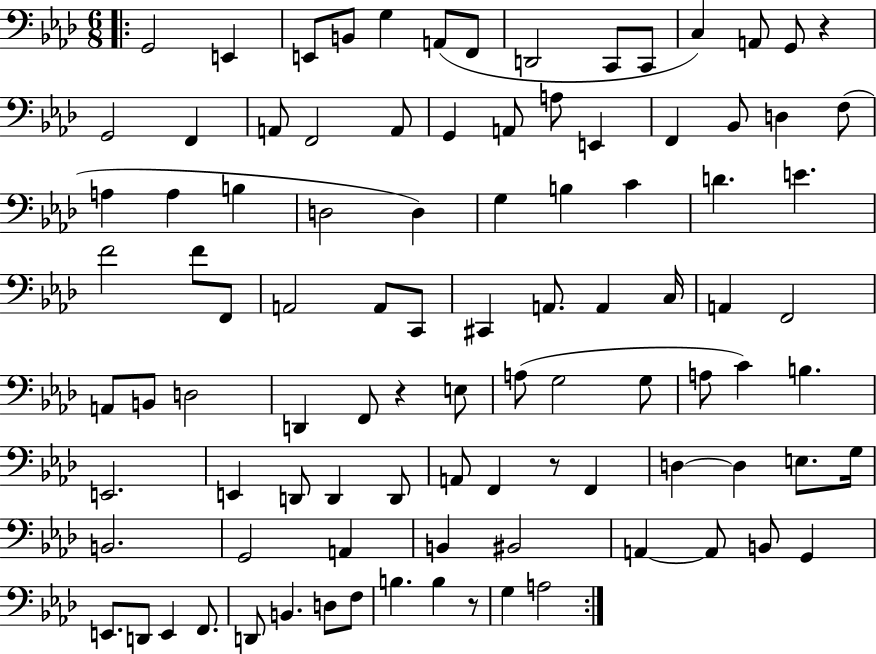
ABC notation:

X:1
T:
M:6/8
L:1/8
K:Ab clef=bass
|: G,,4 =E,,2 | =E,, =B,, G,2 (=A,, F,, | =D,,4 C,, C,, | C,2) =A,, G,, z2 |
G,,4 F,,2 | =A,, F,,4 =A,, | G,,2 =A,, =A, =E,,2 | F,,2 B,, =D,2 (F, |
=A,2 =A,2 =B,2 | =D,4 =D,2) | G,2 =B,2 C2 | =D3 =E3 |
F4 F F,, | =A,,4 =A,, C,, | ^C,,2 =A,,3/2 =A,,2 =C,/2 | =A,,2 F,,4 |
=A,, =B,, =D,4 | =D,,2 F,, z2 =E, | (=A, G,4 G, | =A, C2) =B,3 |
=E,,6 | =E,,2 =D,, =D,,2 =D,, | =A,, F,,2 z F,,2 | =D,2- =D,2 =E,3/2 G,/2 |
=B,,6 | G,,4 =A,,2 | =B,,2 ^B,,4 | =A,,2- =A,, =B,, G,,2 |
=E,,3/2 =D,, =E,,2 F,,3/2 | =D,, =B,,3 =D, F, | =B,3 =B,2 z | G,2 =A,4 :|